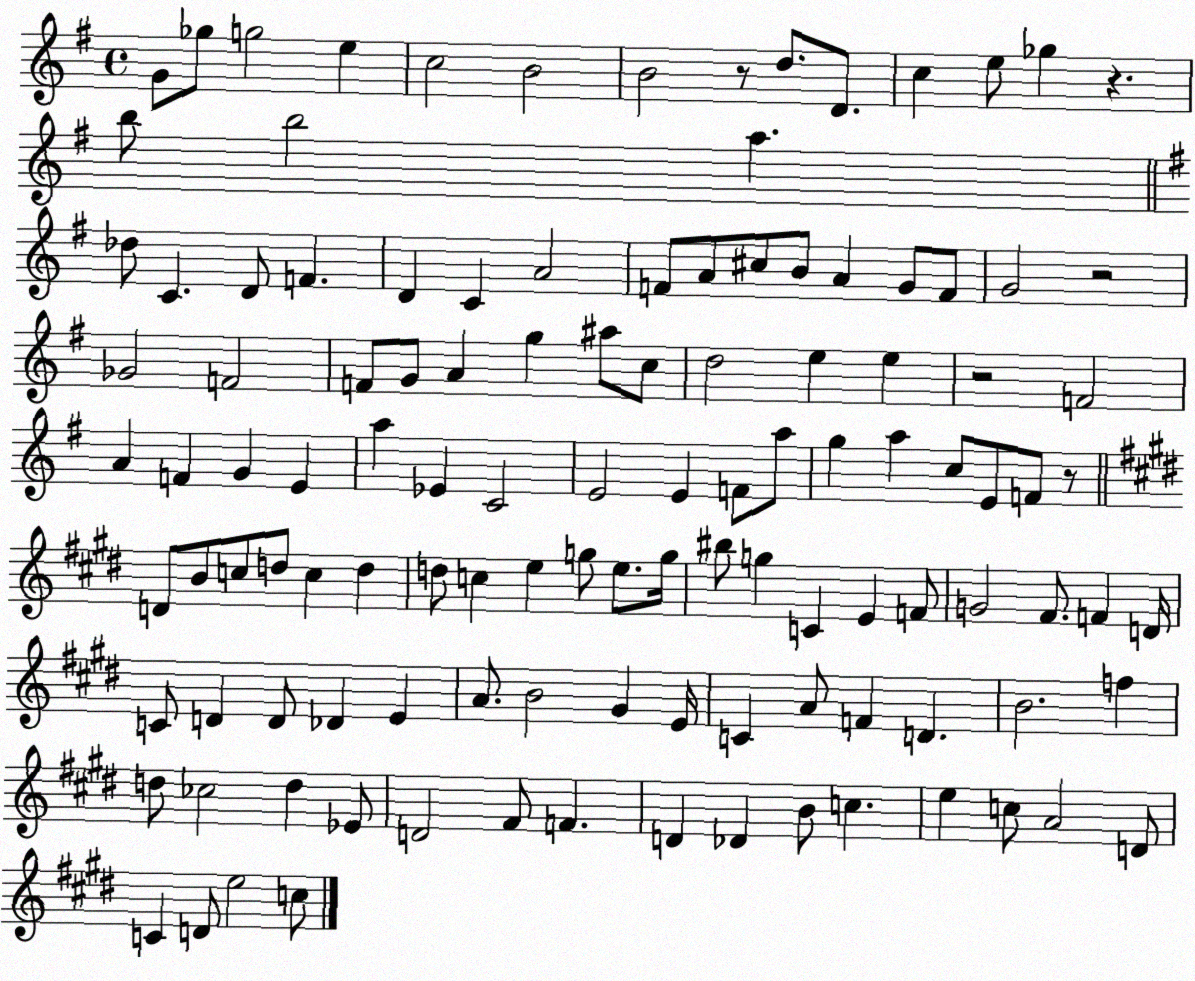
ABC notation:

X:1
T:
M:C
L:1/8
K:G
G _g =g4 e2 | c4 B4 | B4 z d3/2 D3/2 | c2 e _g2 z3 |
b b4 a3 ||
K:Em
_d C3 =D =F3 | D2 C2 A4 | =F A ^c B A2 G =F | G4 z4 |
_G4 =F4 | =F G A2 g2 ^a c | d4 e2 e2 | z4 =F4 |
A2 =F2 G2 E2 | a2 _E2 C4 | E4 E2 =F a | g2 a2 c E =F z ||
K:E
=D B =c =d =c2 =d2 | =d =c2 e2 =g e3/2 =g/2 | ^b =g2 =C2 E2 =F | =G4 F3/2 =F2 =D/2 |
=C =D2 =D _D2 E2 | A3/2 B4 G2 E/2 | =C2 A =F2 =D3 | B6 =f2 |
=d _c4 =d2 _E | =D4 F =F3 | =D2 _D2 B =c3 | e2 =c A4 =D |
=C2 =D e4 =c |]